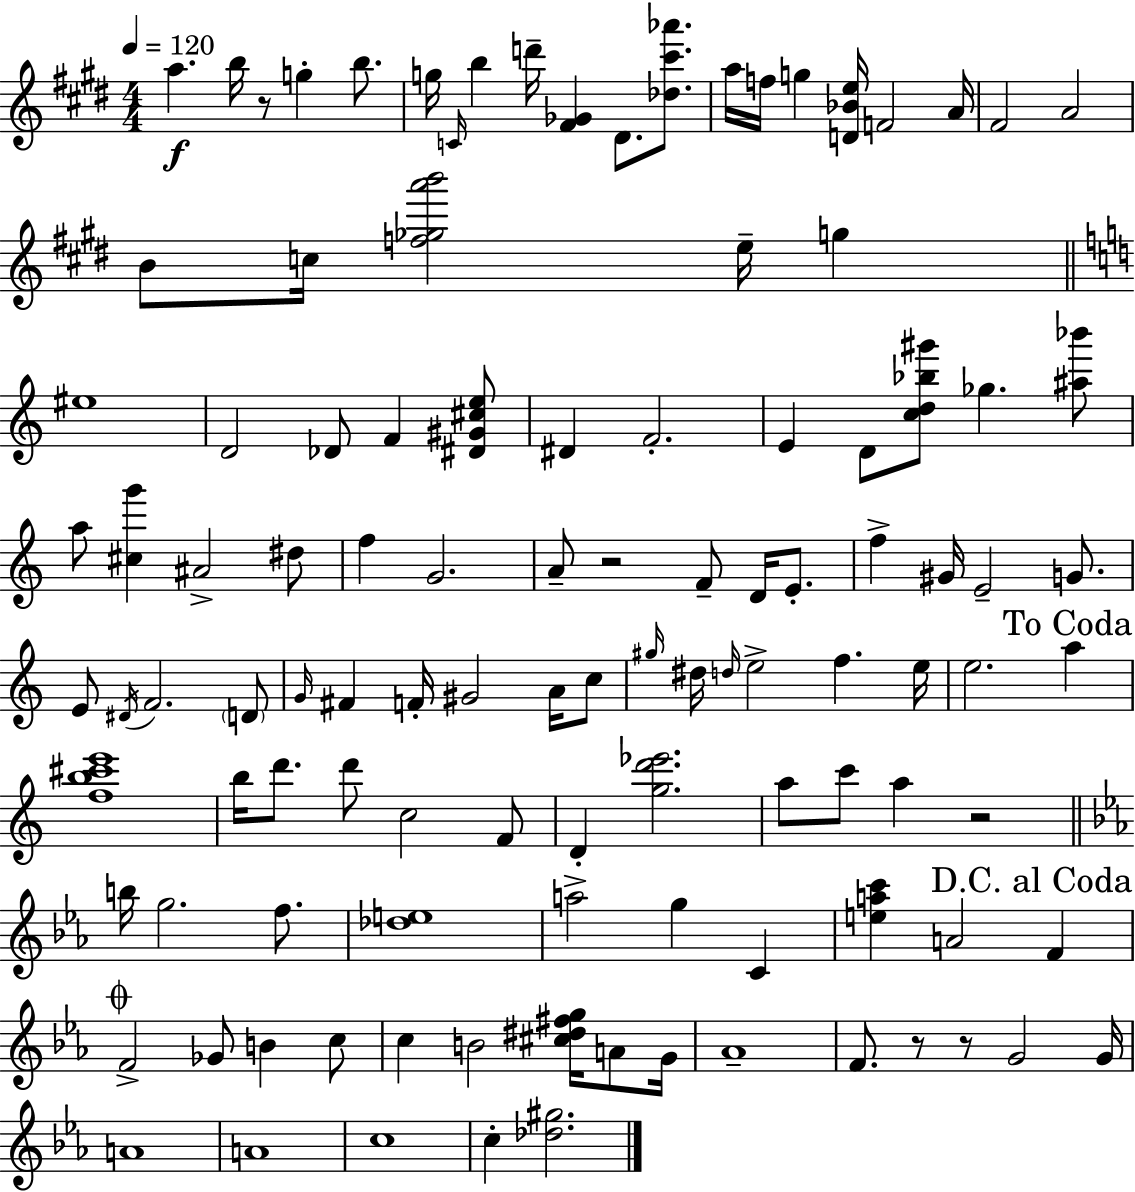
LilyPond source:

{
  \clef treble
  \numericTimeSignature
  \time 4/4
  \key e \major
  \tempo 4 = 120
  a''4.\f b''16 r8 g''4-. b''8. | g''16 \grace { c'16 } b''4 d'''16-- <fis' ges'>4 dis'8. <des'' cis''' aes'''>8. | a''16 f''16 g''4 <d' bes' e''>16 f'2 a'16 | fis'2 a'2 | \break b'8 c''16 <f'' ges'' a''' b'''>2 e''16-- g''4 | \bar "||" \break \key c \major eis''1 | d'2 des'8 f'4 <dis' gis' cis'' e''>8 | dis'4 f'2.-. | e'4 d'8 <c'' d'' bes'' gis'''>8 ges''4. <ais'' bes'''>8 | \break a''8 <cis'' g'''>4 ais'2-> dis''8 | f''4 g'2. | a'8-- r2 f'8-- d'16 e'8.-. | f''4-> gis'16 e'2-- g'8. | \break e'8 \acciaccatura { dis'16 } f'2. \parenthesize d'8 | \grace { g'16 } fis'4 f'16-. gis'2 a'16 c''8 | \grace { gis''16 } dis''16 \grace { d''16 } e''2-> f''4. e''16 | e''2. a''4 | \break \once \override Score.RehearsalMark.break-visibility = #begin-of-line-invisible \once \override Score.RehearsalMark.self-alignment-X = #RIGHT \mark "To Coda" <f'' b'' cis''' e'''>1 | b''16 d'''8. d'''8 c''2 f'8 | d'4-. <g'' d''' ees'''>2. | a''8 c'''8 a''4 r2 | \break \bar "||" \break \key ees \major b''16 g''2. f''8. | <des'' e''>1 | a''2-> g''4 c'4 | <e'' a'' c'''>4 a'2 f'4 | \break \once \override Score.RehearsalMark.break-visibility = #begin-of-line-invisible \once \override Score.RehearsalMark.self-alignment-X = #RIGHT \mark "D.C. al Coda" <>^\markup { \musicglyph "scripts.coda" } f'2-> ges'8 b'4 c''8 | c''4 b'2 <cis'' dis'' fis'' g''>16 a'8 g'16 | aes'1-- | f'8. r8 r8 g'2 g'16 | \break a'1 | a'1 | c''1 | c''4-. <des'' gis''>2. | \break \bar "|."
}